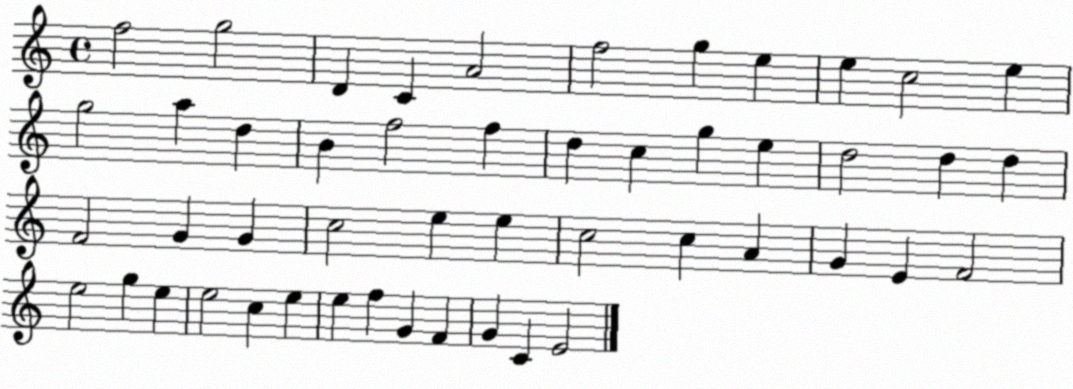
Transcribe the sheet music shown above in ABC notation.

X:1
T:
M:C
L:1/8
K:C
f4 g4 | D2 C2 A4 | f4 g2 e2 | e2 c4 e2 |
g4 a2 d2 | B2 f4 f2 | d2 c2 g2 e2 | d4 d2 d2 |
F4 G2 G2 | c4 e2 e2 | c4 c2 A2 | G2 E2 F4 |
e4 g2 e2 | e4 c2 e2 | e2 f2 G2 F2 | G2 C2 E4 |]